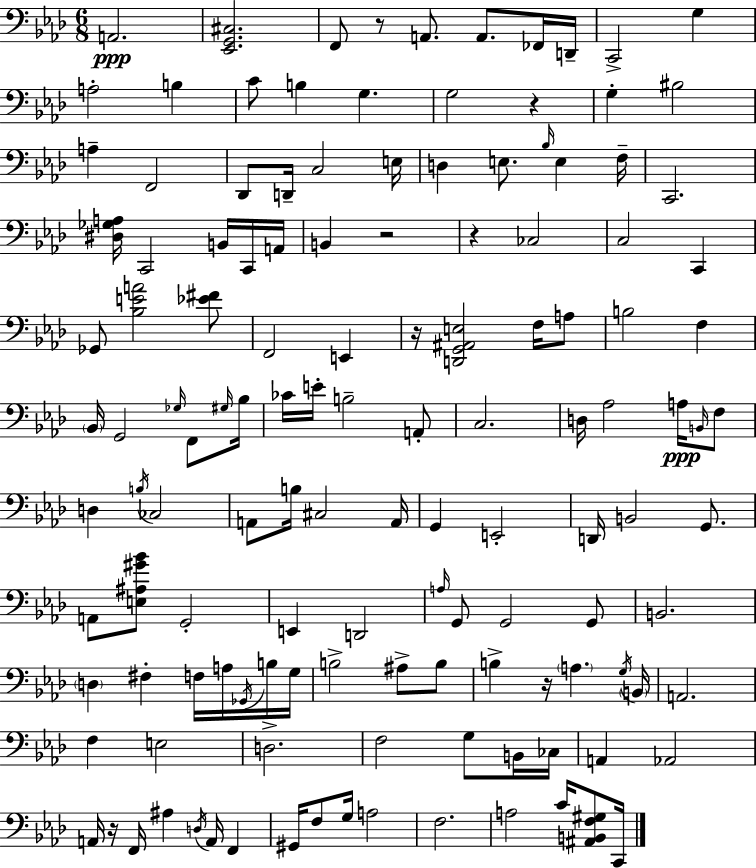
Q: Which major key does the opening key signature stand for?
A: Ab major